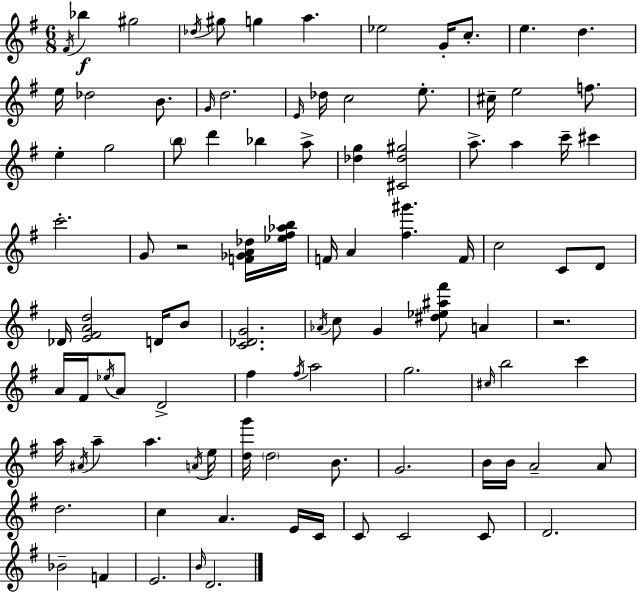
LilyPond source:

{
  \clef treble
  \numericTimeSignature
  \time 6/8
  \key e \minor
  \acciaccatura { fis'16 }\f bes''4 gis''2 | \acciaccatura { des''16 } gis''8 g''4 a''4. | ees''2 g'16-. c''8.-. | e''4. d''4. | \break e''16 des''2 b'8. | \grace { g'16 } d''2. | \grace { e'16 } des''16 c''2 e''8.-. | cis''16-- e''2 f''8. | \break e''4-. g''2 | \parenthesize b''8 d'''4 bes''4 a''8-> | <des'' g''>4 <cis' des'' gis''>2 | a''8.-> a''4 c'''16-- cis'''4 | \break c'''2.-. | g'8 r2 <f' ges' a' des''>16 <ees'' fis'' aes'' b''>16 | f'16 a'4 <fis'' gis'''>4. f'16 | c''2 c'8 d'8 | \break des'16 <e' fis' a' d''>2 d'16 b'8 | <c' des' g'>2. | \acciaccatura { aes'16 } c''8 g'4 <dis'' ees'' ais'' fis'''>8 a'4 | r2. | \break a'16 fis'16 \acciaccatura { ees''16 } a'8 d'2-> | fis''4 \acciaccatura { fis''16 } a''2 | g''2. | \grace { cis''16 } b''2 c'''4 | \break a''16 \acciaccatura { ais'16 } a''4-- a''4. \acciaccatura { a'16 } e''16 | <d'' g'''>16 \parenthesize d''2 b'8. | g'2. | b'16 b'16 a'2-- a'8 | \break d''2. | c''4 a'4. e'16 c'16 | c'8 c'2 c'8 | d'2. | \break bes'2-- f'4 | e'2. | \grace { b'16 } d'2. | \bar "|."
}